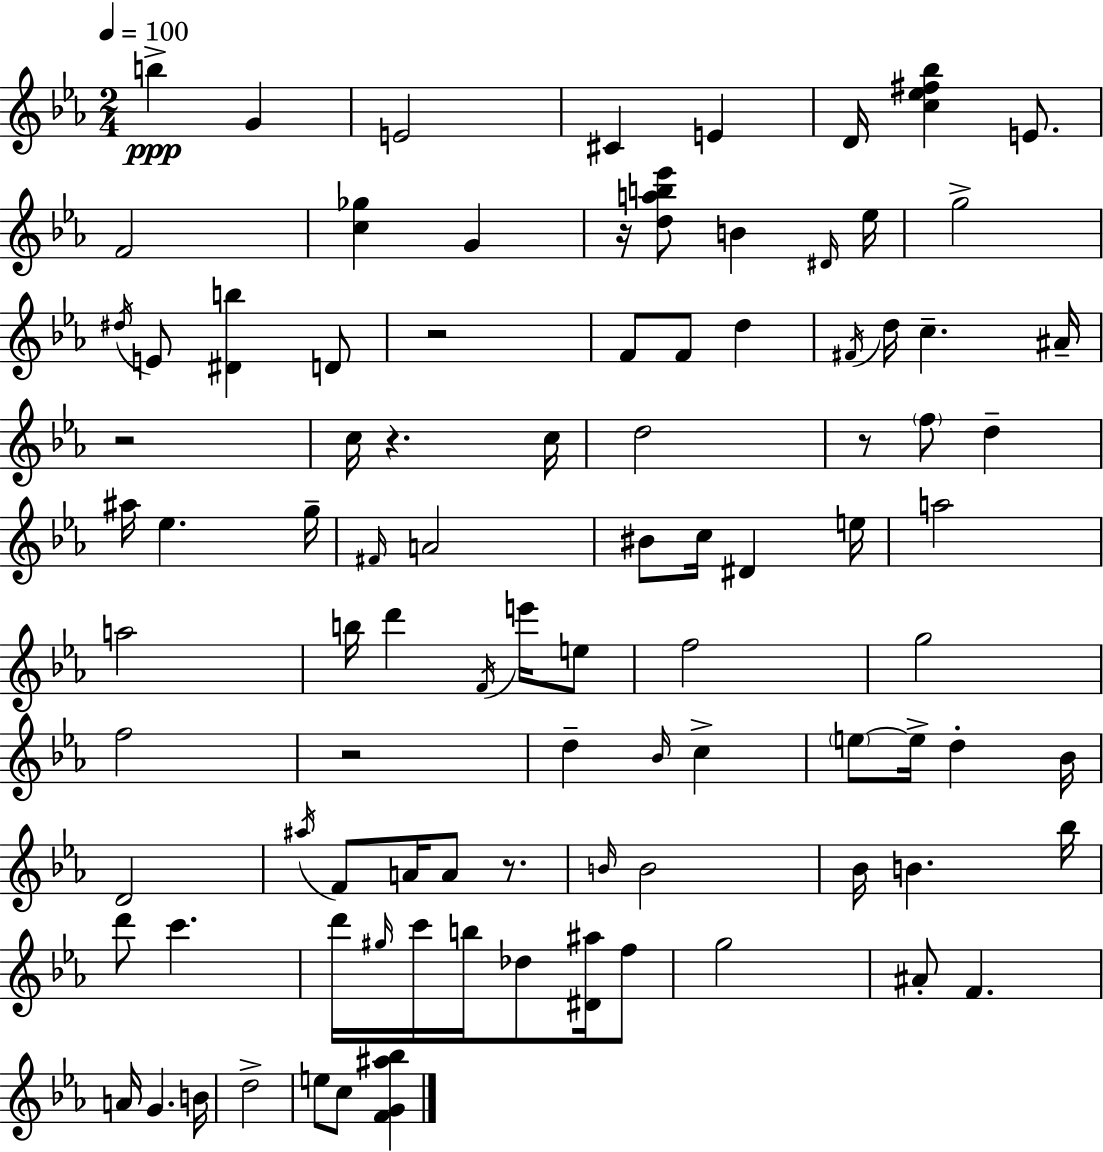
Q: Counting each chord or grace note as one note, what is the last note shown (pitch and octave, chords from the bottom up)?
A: [F4,G4,A#5,Bb5]